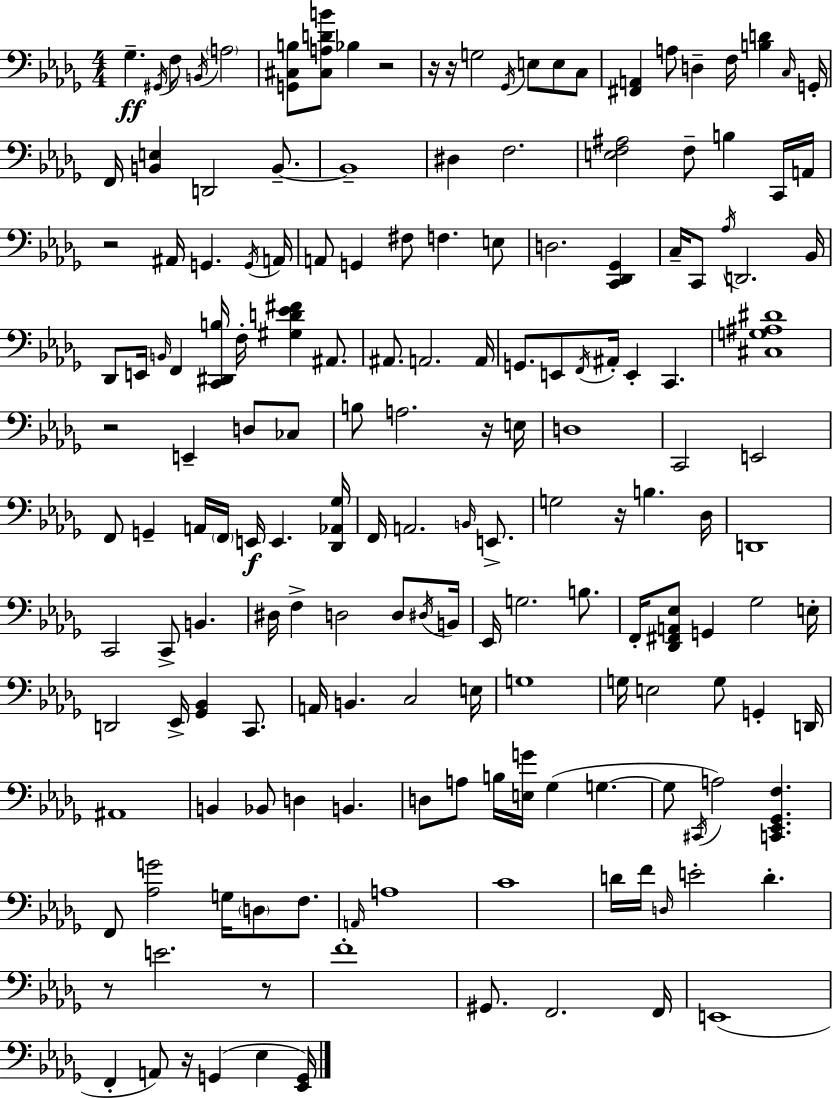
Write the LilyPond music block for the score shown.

{
  \clef bass
  \numericTimeSignature
  \time 4/4
  \key bes \minor
  ges4.--\ff \acciaccatura { gis,16 } f8 \acciaccatura { b,16 } \parenthesize a2 | <g, cis b>8 <cis a d' b'>8 bes4 r2 | r16 r16 g2 \acciaccatura { ges,16 } e8 e8 c8 | <fis, a,>4 a8 d4-- f16 <b d'>4 \grace { c16 } g,16-. | \break f,16 <b, e>4 d,2 b,8.--~ | b,1-- | dis4 f2. | <e f ais>2 f8-- b4 c,16 a,16 | \break r2 ais,16 g,4. \acciaccatura { g,16 } a,16 | a,8 g,4 fis8 f4. e8 | d2. <c, des, ges,>4 | c16-- c,8 \acciaccatura { aes16 } d,2. bes,16 | \break des,8 e,16 \grace { b,16 } f,4 <c, dis, b>16 f16-. <gis d' ees' fis'>4 ais,8. | ais,8. a,2. a,16 | g,8. e,8 \acciaccatura { f,16 } ais,16-. e,4-. c,4. | <cis g ais dis'>1 | \break r2 e,4-- d8 ces8 | b8 a2. r16 e16 | d1 | c,2 e,2 | \break f,8 g,4-- a,16 \parenthesize f,16 e,16\f e,4. <des, aes, ges>16 | f,16 a,2. \grace { b,16 } e,8.-> | g2 r16 b4. des16 | d,1 | \break c,2 c,8-> b,4. | dis16 f4-> d2 d8 \acciaccatura { dis16 } b,16 | ees,16 g2. b8. | f,16-. <des, fis, a, ees>8 g,4 ges2 e16-. | \break d,2 ees,16-> <ges, bes,>4 c,8. | a,16 b,4. c2 e16 | g1 | g16 e2 g8 g,4-. d,16 | \break ais,1 | b,4 bes,8 d4 b,4. | d8 a8 b16 <e g'>16 ges4( g4.~ | g8 \acciaccatura { cis,16 } a2) <c, ees, ges, f>4. | \break f,8 <aes g'>2 g16 \parenthesize d8 f8. | \grace { a,16 } a1 | c'1 | d'16 f'16 \grace { d16 } e'2-. d'4.-. | \break r8 e'2. r8 | f'1-. | gis,8. f,2. f,16 | e,1( | \break f,4-. a,8) r16 g,4( ees4 <ees, g,>16) | \bar "|."
}